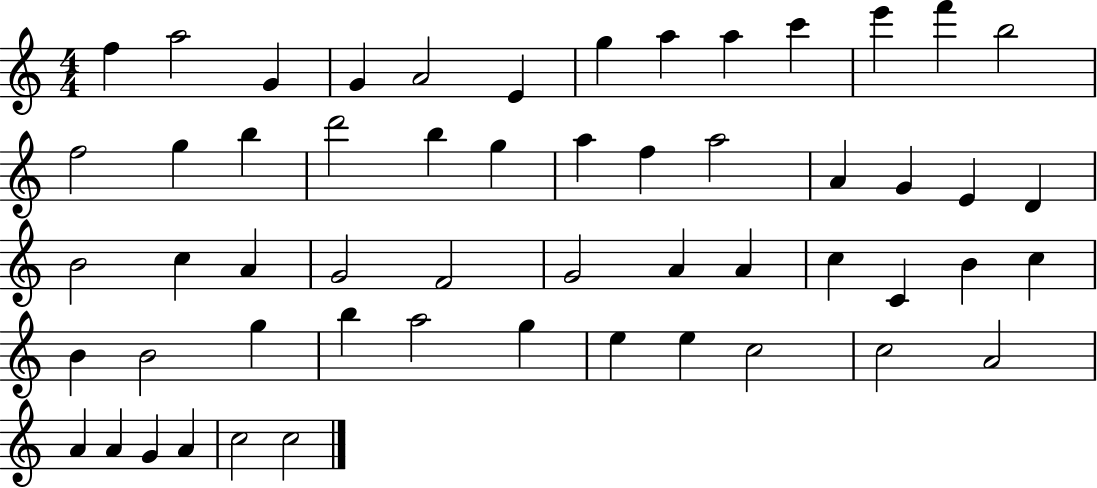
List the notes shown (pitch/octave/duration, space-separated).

F5/q A5/h G4/q G4/q A4/h E4/q G5/q A5/q A5/q C6/q E6/q F6/q B5/h F5/h G5/q B5/q D6/h B5/q G5/q A5/q F5/q A5/h A4/q G4/q E4/q D4/q B4/h C5/q A4/q G4/h F4/h G4/h A4/q A4/q C5/q C4/q B4/q C5/q B4/q B4/h G5/q B5/q A5/h G5/q E5/q E5/q C5/h C5/h A4/h A4/q A4/q G4/q A4/q C5/h C5/h